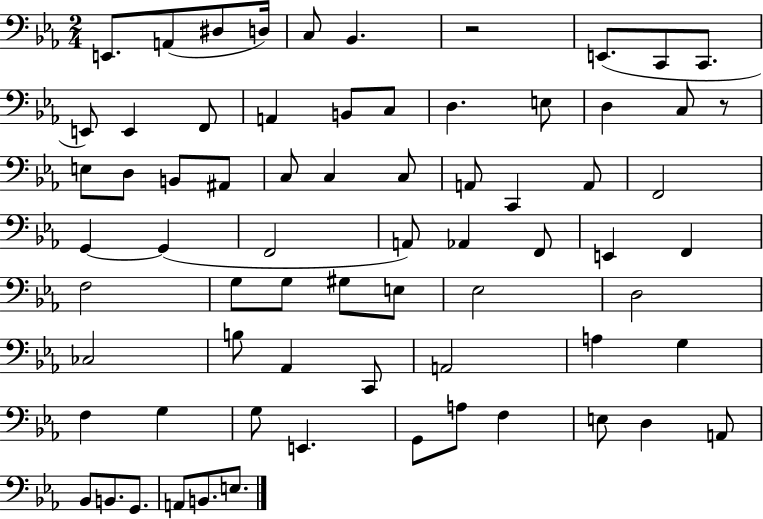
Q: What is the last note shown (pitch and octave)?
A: E3